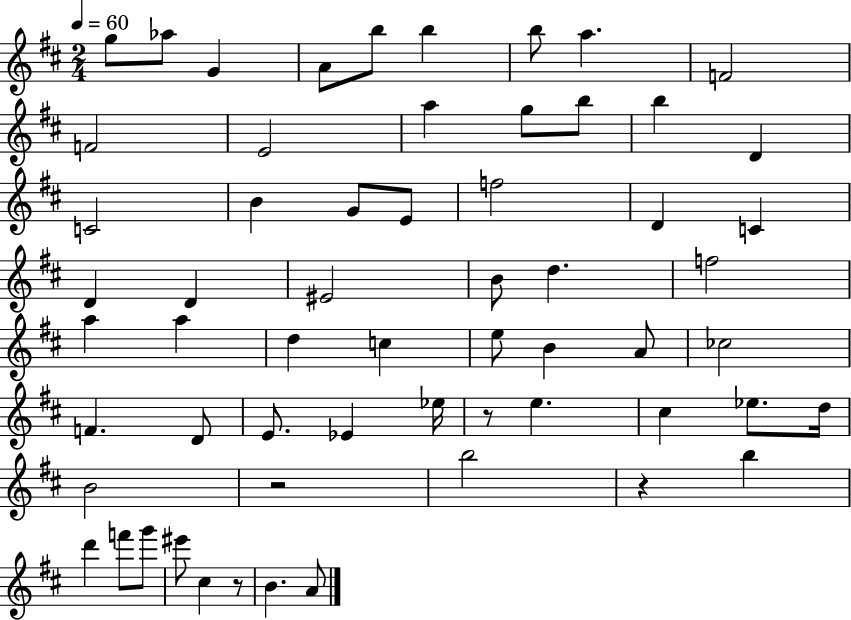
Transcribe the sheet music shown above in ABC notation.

X:1
T:
M:2/4
L:1/8
Q:1/4=60
K:D
g _a G2 | A b b2 | b a3 | =F4 |
=F4 | E4 | a2 g b | b2 D2 |
=C4 | B2 G E | =f4 | D2 =C2 |
D2 D2 | ^E4 | B d3 | =f4 |
a2 a2 | d2 =c2 | e B2 A | _c4 |
=F3 D | E3/2 _E2 _e/2 | z e3 | c2 _e3/2 d/2 |
B4 | z4 | b4 | z2 b2 |
d'2 =f' g' | ^e' c2 z | B3 A |]